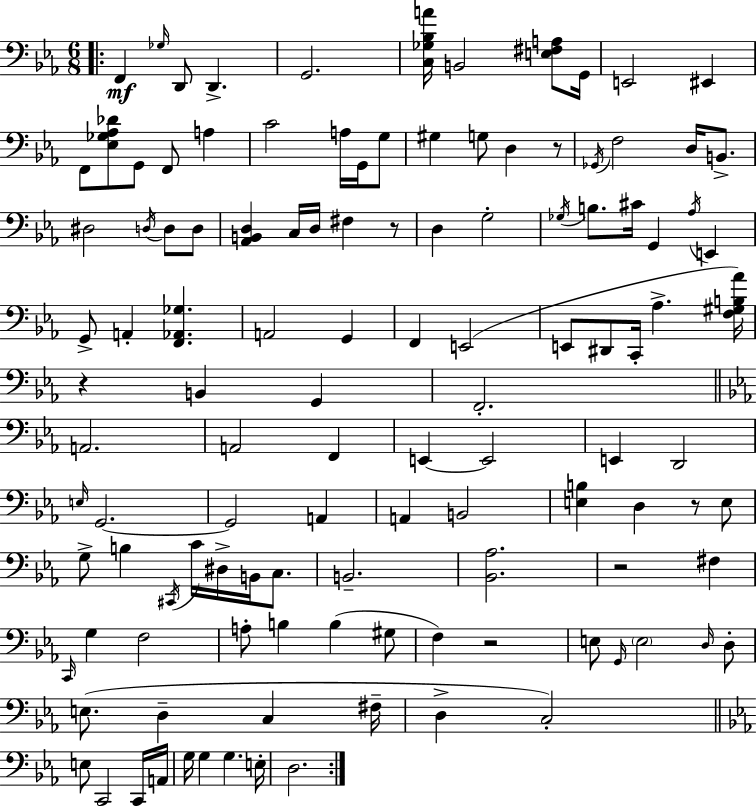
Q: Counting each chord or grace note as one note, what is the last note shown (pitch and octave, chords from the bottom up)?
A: D3